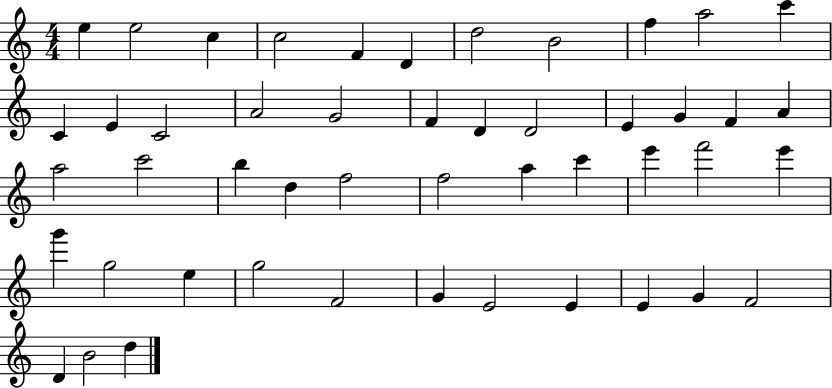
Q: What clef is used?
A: treble